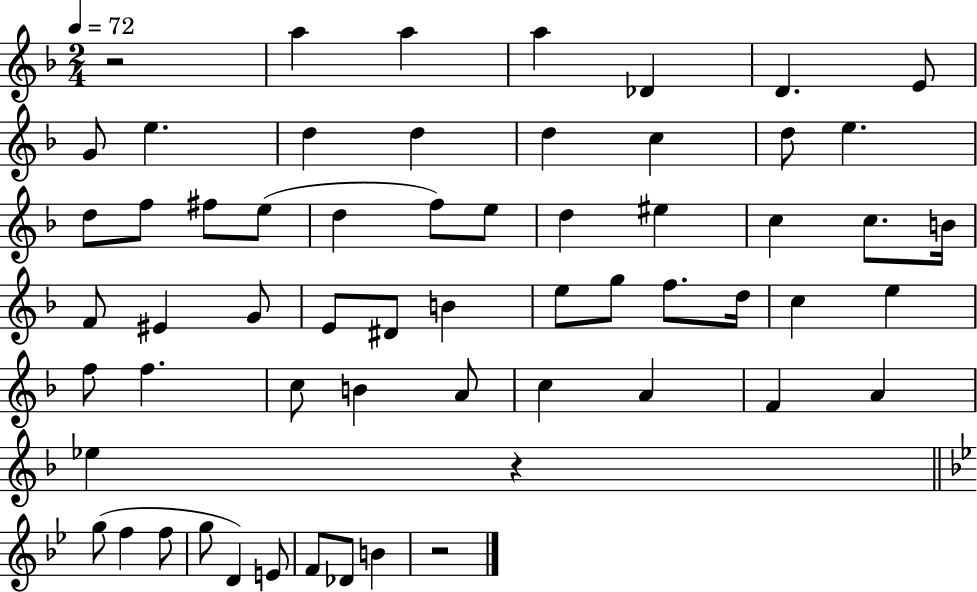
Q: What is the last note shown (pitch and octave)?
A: B4